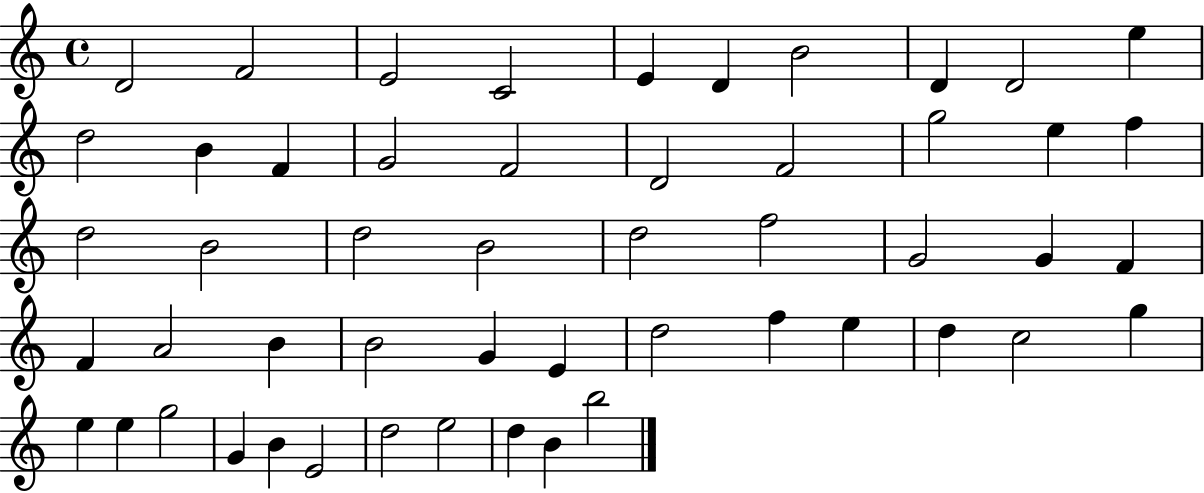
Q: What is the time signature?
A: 4/4